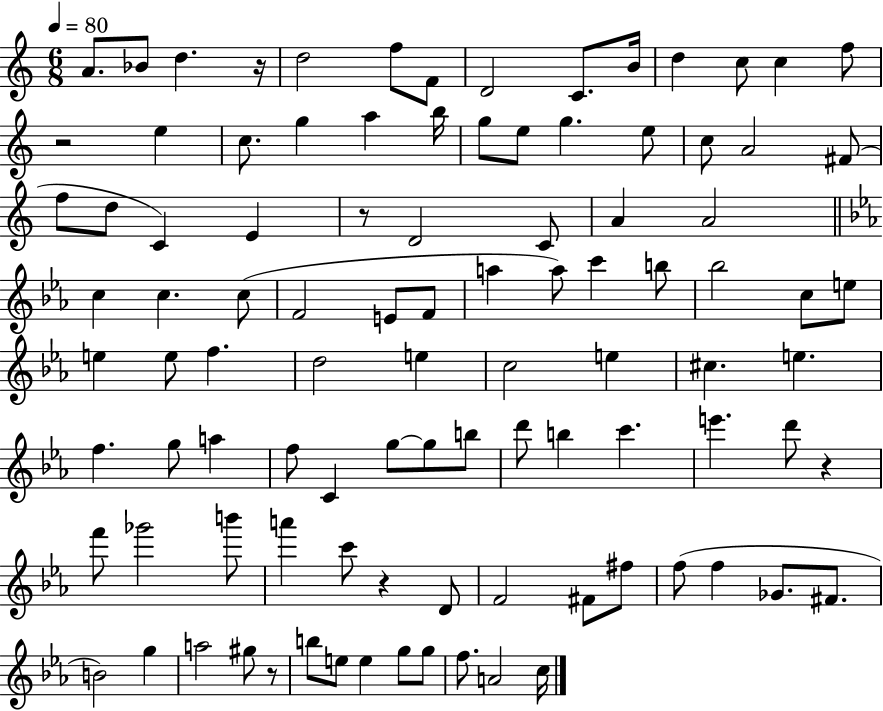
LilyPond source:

{
  \clef treble
  \numericTimeSignature
  \time 6/8
  \key c \major
  \tempo 4 = 80
  a'8. bes'8 d''4. r16 | d''2 f''8 f'8 | d'2 c'8. b'16 | d''4 c''8 c''4 f''8 | \break r2 e''4 | c''8. g''4 a''4 b''16 | g''8 e''8 g''4. e''8 | c''8 a'2 fis'8( | \break f''8 d''8 c'4) e'4 | r8 d'2 c'8 | a'4 a'2 | \bar "||" \break \key ees \major c''4 c''4. c''8( | f'2 e'8 f'8 | a''4 a''8) c'''4 b''8 | bes''2 c''8 e''8 | \break e''4 e''8 f''4. | d''2 e''4 | c''2 e''4 | cis''4. e''4. | \break f''4. g''8 a''4 | f''8 c'4 g''8~ g''8 b''8 | d'''8 b''4 c'''4. | e'''4. d'''8 r4 | \break f'''8 ges'''2 b'''8 | a'''4 c'''8 r4 d'8 | f'2 fis'8 fis''8 | f''8( f''4 ges'8. fis'8. | \break b'2) g''4 | a''2 gis''8 r8 | b''8 e''8 e''4 g''8 g''8 | f''8. a'2 c''16 | \break \bar "|."
}